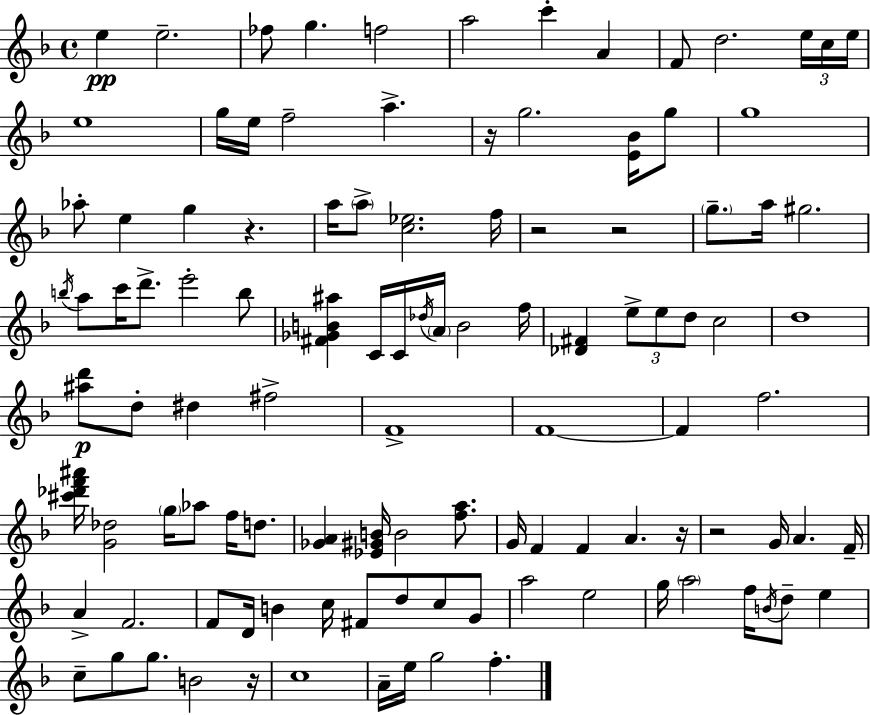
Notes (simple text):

E5/q E5/h. Fb5/e G5/q. F5/h A5/h C6/q A4/q F4/e D5/h. 3(E5/s C5/s E5/s) E5/w G5/s E5/s F5/h A5/q. R/s G5/h. [E4,Bb4]/s G5/e G5/w Ab5/e E5/q G5/q R/q. A5/s A5/e [C5,Eb5]/h. F5/s R/h R/h G5/e. A5/s G#5/h. {B5/s} A5/e C6/s D6/e. E6/h B5/e [F#4,Gb4,B4,A#5]/q C4/s C4/s {Db5/s} A4/s B4/h F5/s [Db4,F#4]/q 3(E5/e E5/e D5/e) C5/h D5/w [A#5,D6]/e D5/e D#5/q F#5/h F4/w F4/w F4/q F5/h. [C#6,Db6,F6,A#6]/s [G4,Db5]/h G5/s Ab5/e F5/s D5/e. [Gb4,A4]/q [Eb4,G#4,B4]/s B4/h [F5,A5]/e. G4/s F4/q F4/q A4/q. R/s R/h G4/s A4/q. F4/s A4/q F4/h. F4/e D4/s B4/q C5/s F#4/e D5/e C5/e G4/e A5/h E5/h G5/s A5/h F5/s {B4/s} D5/e E5/q C5/e G5/e G5/e. B4/h R/s C5/w A4/s E5/s G5/h F5/q.